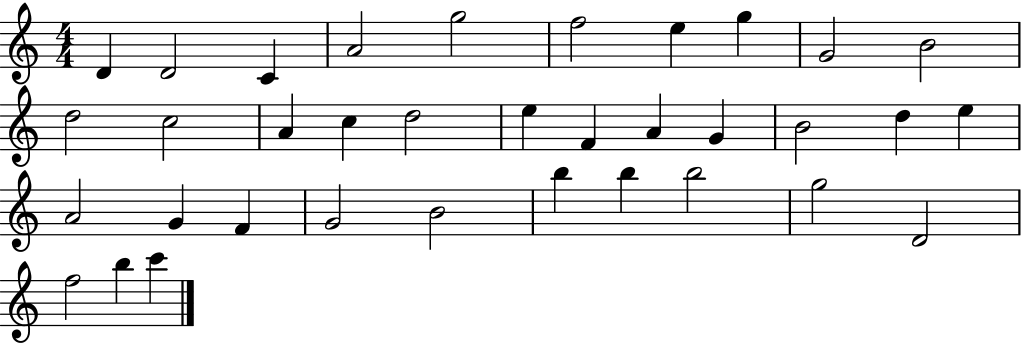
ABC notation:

X:1
T:
M:4/4
L:1/8
K:C
D2 D4 C2 | A4 g4 | f4 e2 g2 | G4 B4 |
d4 c4 | A2 c2 d4 | e2 F2 A2 G2 | B4 d2 e2 |
A4 G2 F2 | G4 B4 | b2 b2 b4 | g4 D4 |
f4 b2 c'2 |]